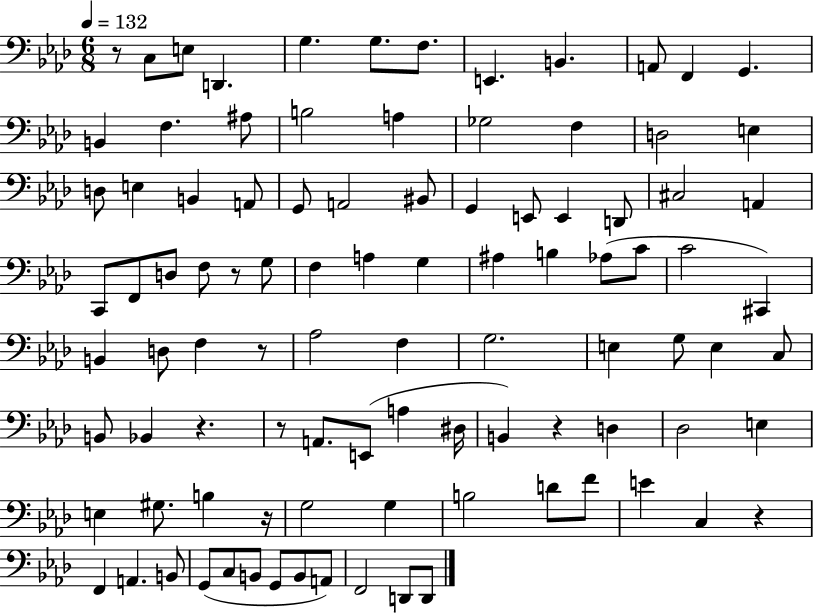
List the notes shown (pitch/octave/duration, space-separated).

R/e C3/e E3/e D2/q. G3/q. G3/e. F3/e. E2/q. B2/q. A2/e F2/q G2/q. B2/q F3/q. A#3/e B3/h A3/q Gb3/h F3/q D3/h E3/q D3/e E3/q B2/q A2/e G2/e A2/h B#2/e G2/q E2/e E2/q D2/e C#3/h A2/q C2/e F2/e D3/e F3/e R/e G3/e F3/q A3/q G3/q A#3/q B3/q Ab3/e C4/e C4/h C#2/q B2/q D3/e F3/q R/e Ab3/h F3/q G3/h. E3/q G3/e E3/q C3/e B2/e Bb2/q R/q. R/e A2/e. E2/e A3/q D#3/s B2/q R/q D3/q Db3/h E3/q E3/q G#3/e. B3/q R/s G3/h G3/q B3/h D4/e F4/e E4/q C3/q R/q F2/q A2/q. B2/e G2/e C3/e B2/e G2/e B2/e A2/e F2/h D2/e D2/e